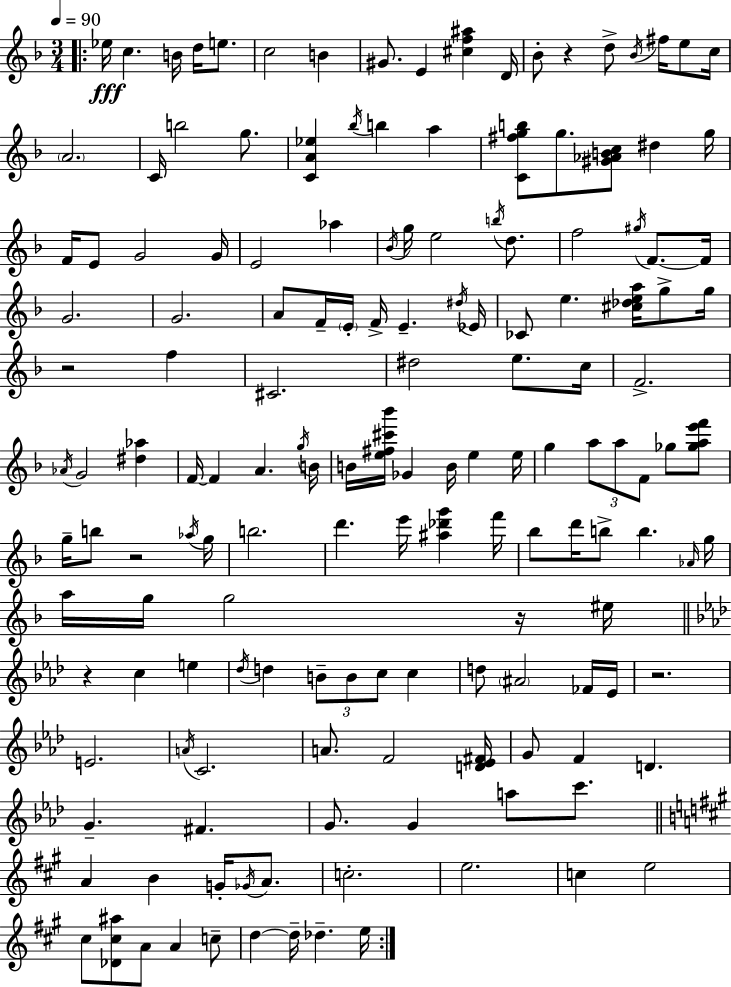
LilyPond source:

{
  \clef treble
  \numericTimeSignature
  \time 3/4
  \key f \major
  \tempo 4 = 90
  \repeat volta 2 { \bar ".|:" ees''16\fff c''4. b'16 d''16 e''8. | c''2 b'4 | gis'8. e'4 <cis'' f'' ais''>4 d'16 | bes'8-. r4 d''8-> \acciaccatura { bes'16 } fis''16 e''8 c''16 | \break \parenthesize a'2. | c'16 b''2 g''8. | <c' a' ees''>4 \acciaccatura { bes''16 } b''4 a''4 | <c' fis'' g'' b''>8 g''8. <gis' aes' b' c''>8 dis''4 g''16 | \break f'16 e'8 g'2 g'16 | e'2 aes''4 | \acciaccatura { bes'16 } g''16 e''2 \acciaccatura { b''16 } d''8. | f''2 \acciaccatura { gis''16 } f'8.~ f'16 | \break g'2. | g'2. | a'8 f'16-- \parenthesize e'16-. f'16-> e'4.-- \acciaccatura { dis''16 } ees'16 | ces'8 e''4. <cis'' des'' e'' a''>16 g''8-> g''16 | \break r2 f''4 | cis'2. | dis''2 e''8. c''16 | f'2.-> | \break \acciaccatura { aes'16 } g'2 <dis'' aes''>4 | f'16~ f'4 a'4. \acciaccatura { g''16 } b'16 | b'16 <e'' fis'' cis''' bes'''>16 ges'4 b'16 e''4 e''16 | g''4 \tuplet 3/2 { a''8 a''8 f'8 } ges''8 <ges'' a'' e''' f'''>8 | \break g''16-- b''8 r2 \acciaccatura { aes''16 } g''16 | b''2. | d'''4. e'''16 <ais'' des''' g'''>4 f'''16 | bes''8 d'''16 b''8-> b''4. \grace { aes'16 } g''16 | \break a''16 g''16 g''2 r16 eis''16 | \bar "||" \break \key aes \major r4 c''4 e''4 | \acciaccatura { des''16 } d''4 \tuplet 3/2 { b'8-- b'8 c''8 } c''4 | d''8 \parenthesize ais'2 fes'16 ees'16 | r2. | \break e'2. | \acciaccatura { a'16 } c'2. | a'8. f'2 <d' ees' fis'>16 | g'8 f'4 d'4. | \break g'4.-- fis'4. | g'8. g'4 a''8 c'''8. | \bar "||" \break \key a \major a'4 b'4 g'16-. \acciaccatura { ges'16 } a'8. | c''2.-. | e''2. | c''4 e''2 | \break cis''8 <des' cis'' ais''>8 a'8 a'4 c''8-- | d''4~ d''16-- des''4.-- e''16 | }
}